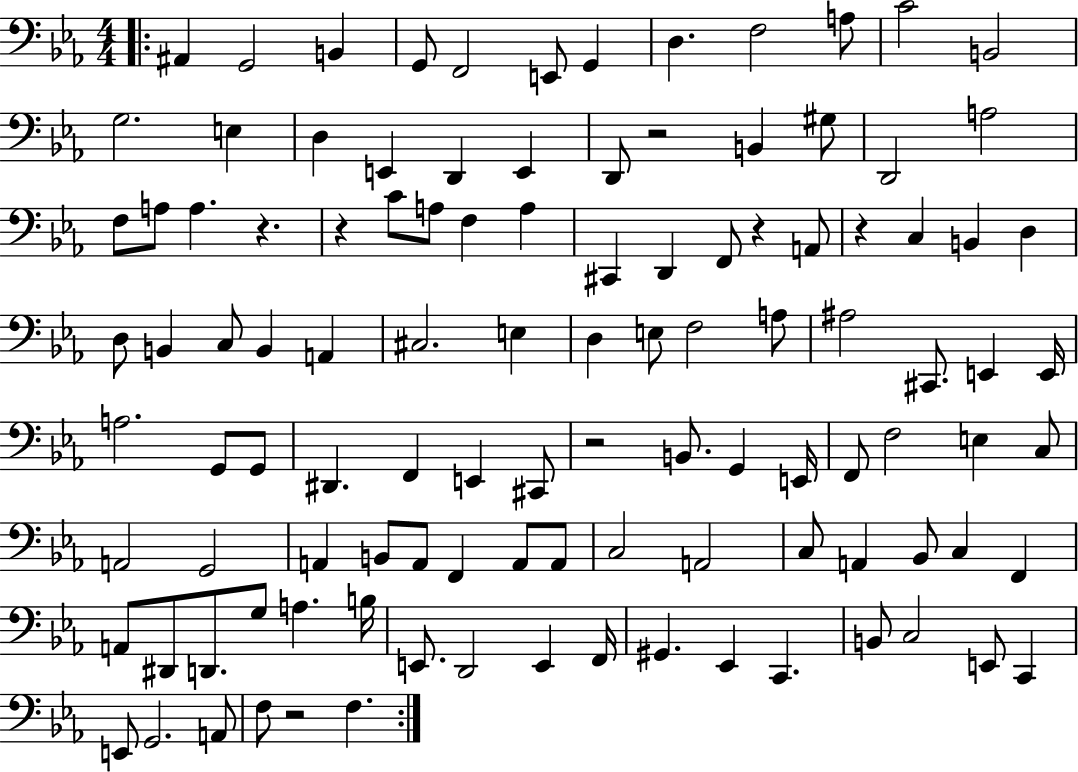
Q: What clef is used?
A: bass